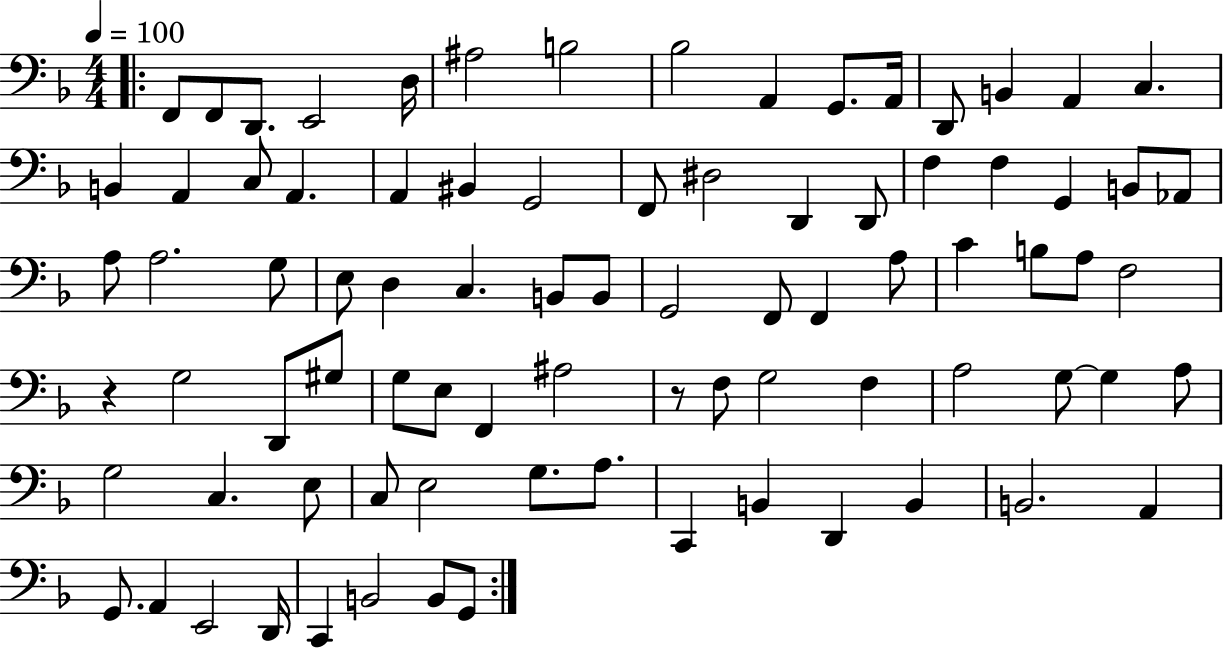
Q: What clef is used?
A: bass